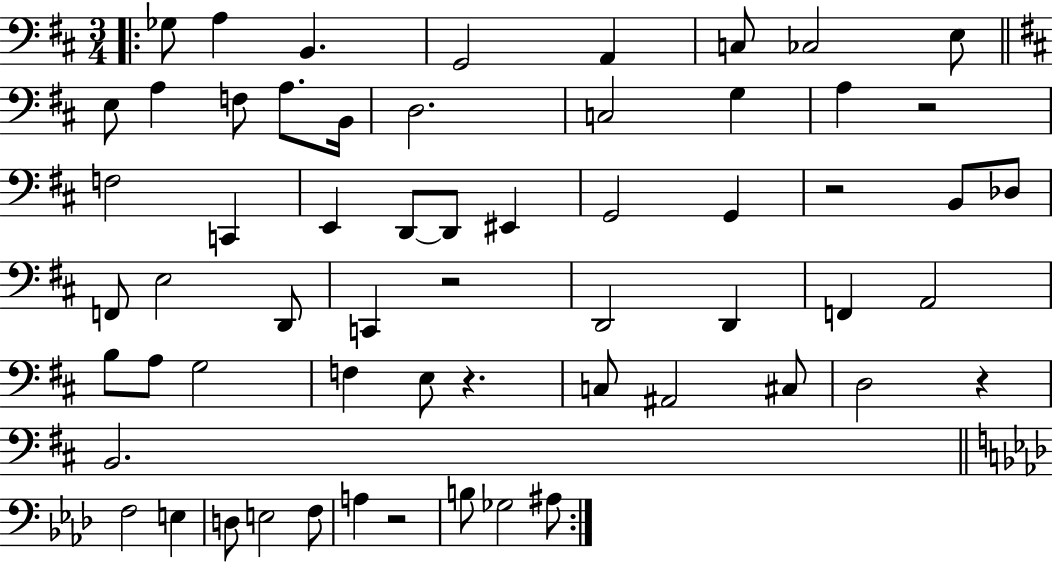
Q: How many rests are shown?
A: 6